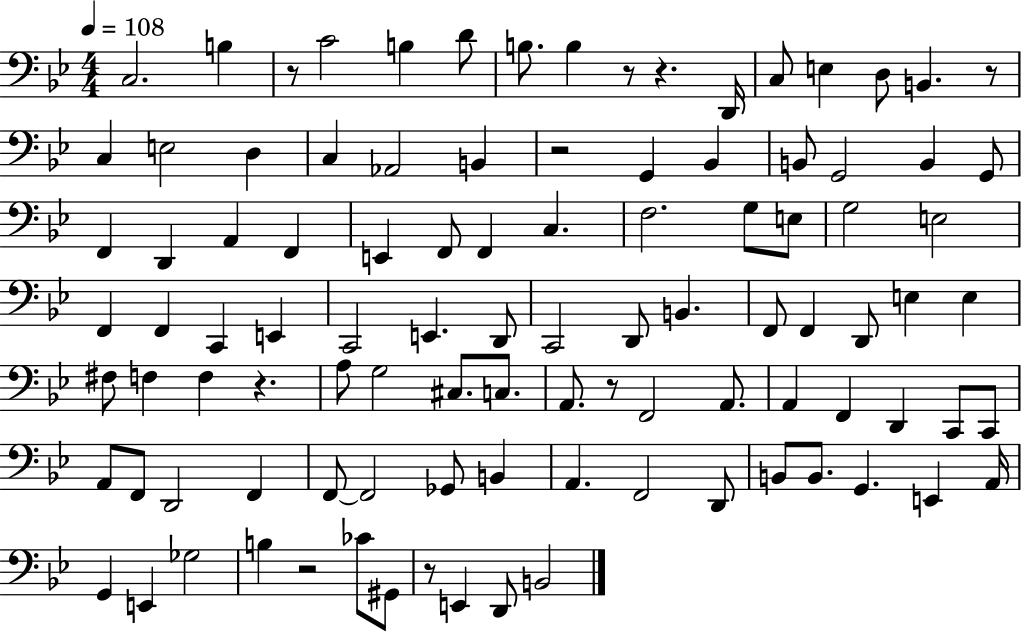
C3/h. B3/q R/e C4/h B3/q D4/e B3/e. B3/q R/e R/q. D2/s C3/e E3/q D3/e B2/q. R/e C3/q E3/h D3/q C3/q Ab2/h B2/q R/h G2/q Bb2/q B2/e G2/h B2/q G2/e F2/q D2/q A2/q F2/q E2/q F2/e F2/q C3/q. F3/h. G3/e E3/e G3/h E3/h F2/q F2/q C2/q E2/q C2/h E2/q. D2/e C2/h D2/e B2/q. F2/e F2/q D2/e E3/q E3/q F#3/e F3/q F3/q R/q. A3/e G3/h C#3/e. C3/e. A2/e. R/e F2/h A2/e. A2/q F2/q D2/q C2/e C2/e A2/e F2/e D2/h F2/q F2/e F2/h Gb2/e B2/q A2/q. F2/h D2/e B2/e B2/e. G2/q. E2/q A2/s G2/q E2/q Gb3/h B3/q R/h Cb4/e G#2/e R/e E2/q D2/e B2/h